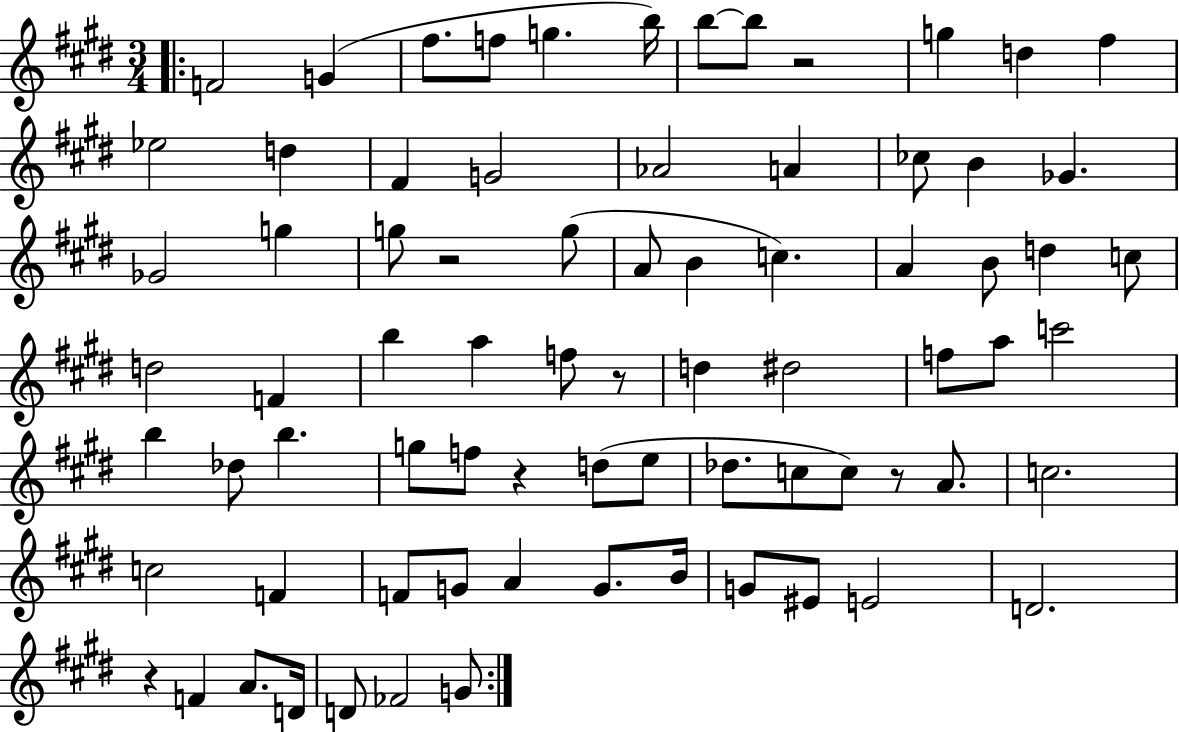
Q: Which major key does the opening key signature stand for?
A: E major